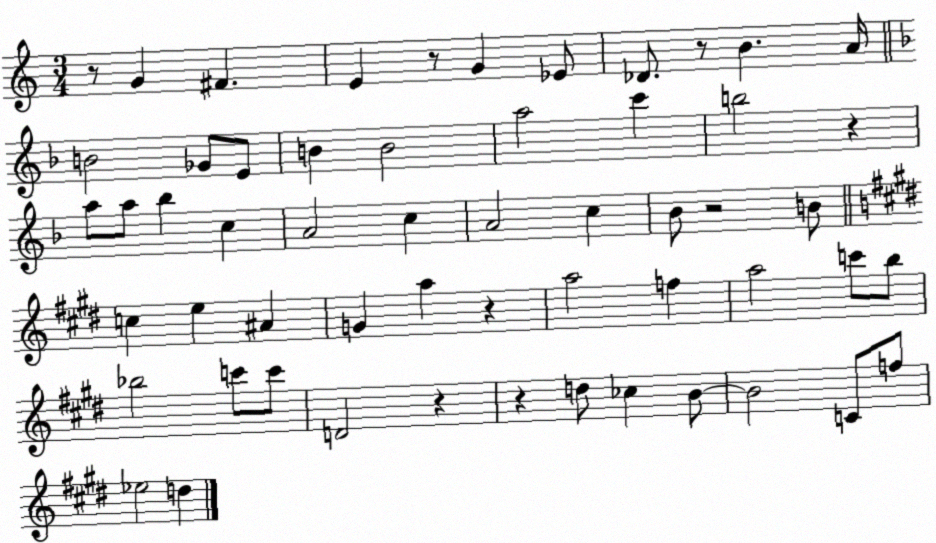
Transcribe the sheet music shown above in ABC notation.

X:1
T:
M:3/4
L:1/8
K:C
z G2 ^F3 | E2 z G2 _E | _D3/2 z B3 A/2 ||
K:F
=B4 _G E | =B2 =B4 | a4 c'2 | =b4 z2 |
a a b2 c2 | A4 c2 | A4 c2 | B z4 =B ||
K:E
=c2 e2 ^A2 | =G2 a2 z2 | a4 =f2 | a4 =c' b |
_b4 =c' =c' | =D4 z2 | z2 =d _c2 B- | B4 =C =f |
_e4 =d2 |]